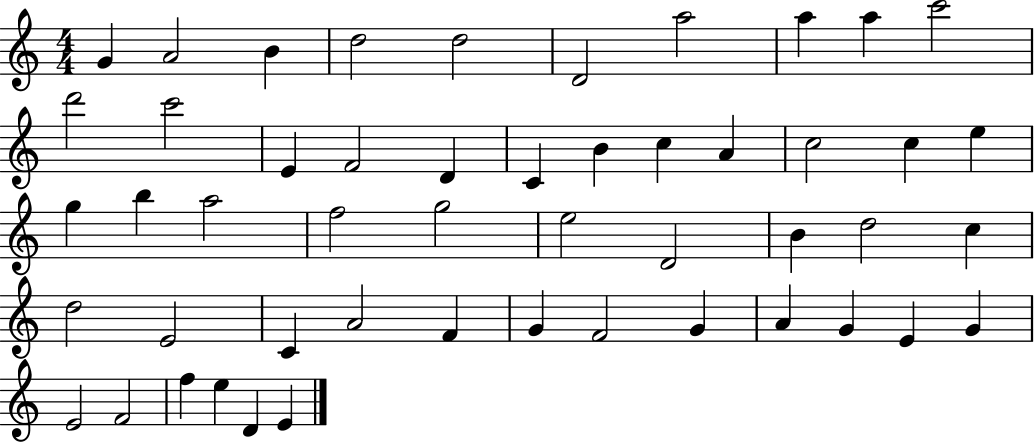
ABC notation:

X:1
T:
M:4/4
L:1/8
K:C
G2 A4 B2 | d4 d4 | D4 a4 | a2 a2 c'4 |
d'4 c'4 | E2 F4 D2 | C2 B2 c2 A2 | c4 c2 e2 |
g2 b2 a4 | f4 g4 | e4 D4 | B2 d4 c2 |
d4 E4 | C2 A4 F2 | G2 F4 G2 | A2 G2 E2 G2 |
E4 F4 | f2 e2 D2 E2 |]